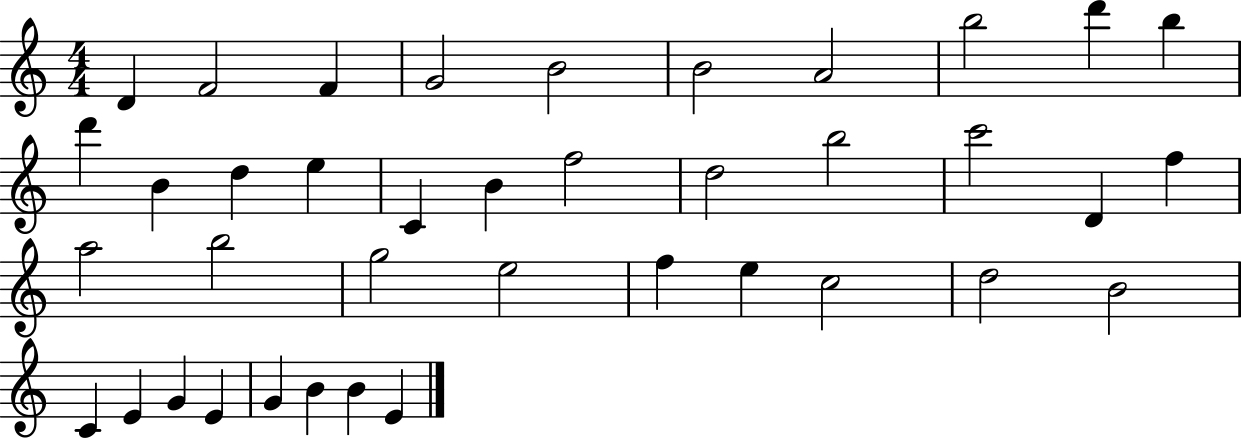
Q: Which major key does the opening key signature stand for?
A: C major